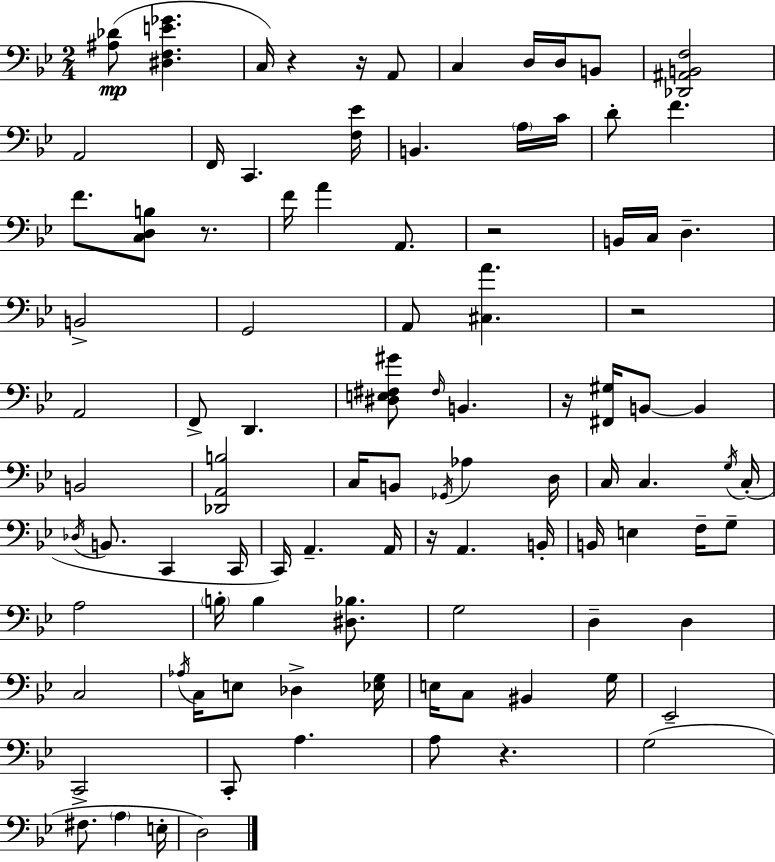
{
  \clef bass
  \numericTimeSignature
  \time 2/4
  \key g \minor
  <ais des'>8(\mp <dis f e' ges'>4. | c16) r4 r16 a,8 | c4 d16 d16 b,8 | <des, ais, b, f>2 | \break a,2 | f,16 c,4. <f ees'>16 | b,4. \parenthesize a16 c'16 | d'8-. f'4. | \break f'8. <c d b>8 r8. | f'16 a'4 a,8. | r2 | b,16 c16 d4.-- | \break b,2-> | g,2 | a,8 <cis a'>4. | r2 | \break a,2 | f,8-> d,4. | <dis e fis gis'>8 \grace { fis16 } b,4. | r16 <fis, gis>16 b,8~ b,4 | \break b,2 | <des, a, b>2 | c16 b,8 \acciaccatura { ges,16 } aes4 d16 | c16 c4. \acciaccatura { g16 } c16-.( | \break \acciaccatura { des16 } b,8. c,4 c,16 | c,16) a,4.-- a,16 | r16 a,4. b,16-. | b,16 e4 f16-- g8-- | \break a2 | \parenthesize b16-. b4 <dis bes>8. | g2 | d4-- d4 | \break c2 | \acciaccatura { aes16 } c16 e8 des4-> <ees g>16 | e16 c8 bis,4 g16 | ees,2-- | \break c,2-> | c,8-. a4. | a8 r4. | g2( | \break fis8. \parenthesize a4 e16-. | d2) | \bar "|."
}